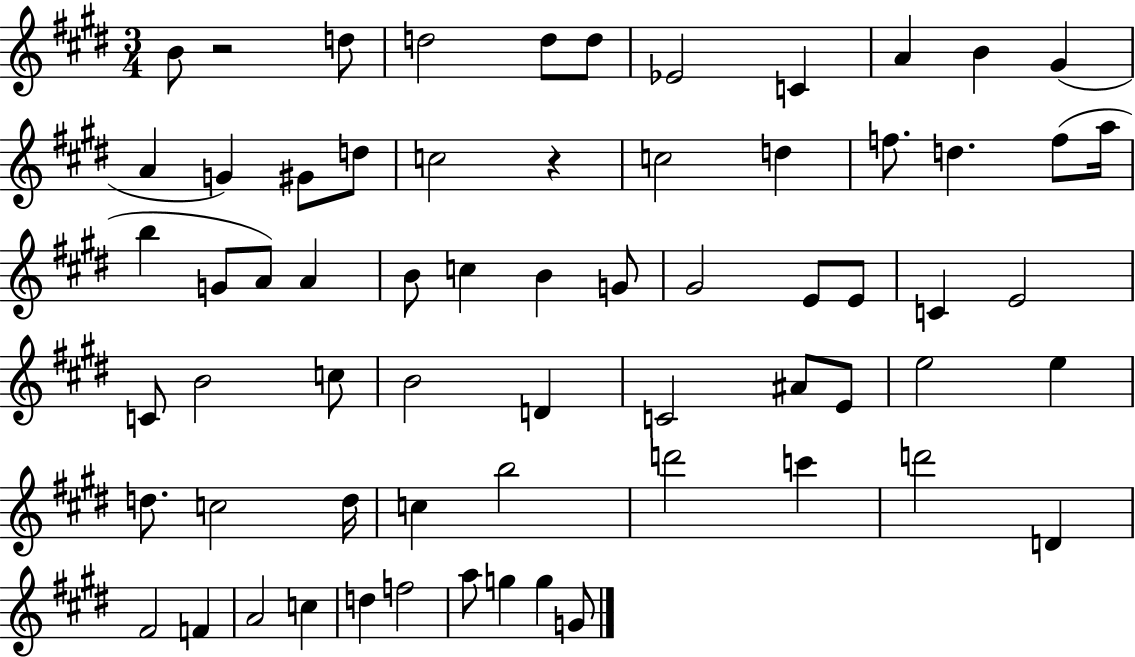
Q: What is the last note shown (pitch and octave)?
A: G4